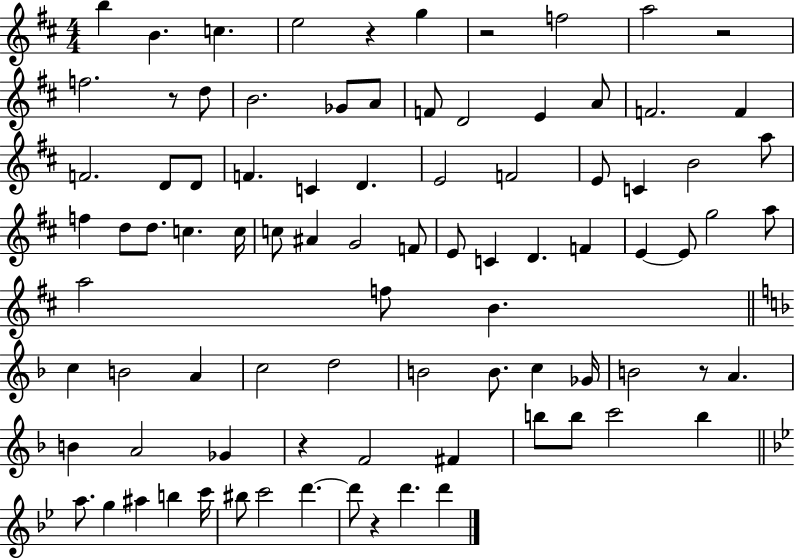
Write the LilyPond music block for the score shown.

{
  \clef treble
  \numericTimeSignature
  \time 4/4
  \key d \major
  b''4 b'4. c''4. | e''2 r4 g''4 | r2 f''2 | a''2 r2 | \break f''2. r8 d''8 | b'2. ges'8 a'8 | f'8 d'2 e'4 a'8 | f'2. f'4 | \break f'2. d'8 d'8 | f'4. c'4 d'4. | e'2 f'2 | e'8 c'4 b'2 a''8 | \break f''4 d''8 d''8. c''4. c''16 | c''8 ais'4 g'2 f'8 | e'8 c'4 d'4. f'4 | e'4~ e'8 g''2 a''8 | \break a''2 f''8 b'4. | \bar "||" \break \key f \major c''4 b'2 a'4 | c''2 d''2 | b'2 b'8. c''4 ges'16 | b'2 r8 a'4. | \break b'4 a'2 ges'4 | r4 f'2 fis'4 | b''8 b''8 c'''2 b''4 | \bar "||" \break \key bes \major a''8. g''4 ais''4 b''4 c'''16 | bis''8 c'''2 d'''4.~ | d'''8 r4 d'''4. d'''4 | \bar "|."
}